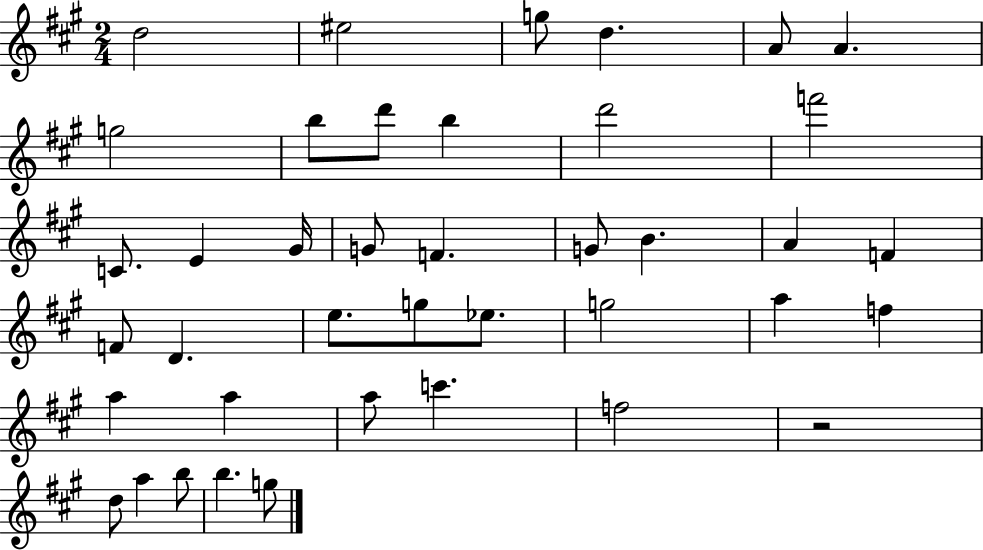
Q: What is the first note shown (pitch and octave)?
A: D5